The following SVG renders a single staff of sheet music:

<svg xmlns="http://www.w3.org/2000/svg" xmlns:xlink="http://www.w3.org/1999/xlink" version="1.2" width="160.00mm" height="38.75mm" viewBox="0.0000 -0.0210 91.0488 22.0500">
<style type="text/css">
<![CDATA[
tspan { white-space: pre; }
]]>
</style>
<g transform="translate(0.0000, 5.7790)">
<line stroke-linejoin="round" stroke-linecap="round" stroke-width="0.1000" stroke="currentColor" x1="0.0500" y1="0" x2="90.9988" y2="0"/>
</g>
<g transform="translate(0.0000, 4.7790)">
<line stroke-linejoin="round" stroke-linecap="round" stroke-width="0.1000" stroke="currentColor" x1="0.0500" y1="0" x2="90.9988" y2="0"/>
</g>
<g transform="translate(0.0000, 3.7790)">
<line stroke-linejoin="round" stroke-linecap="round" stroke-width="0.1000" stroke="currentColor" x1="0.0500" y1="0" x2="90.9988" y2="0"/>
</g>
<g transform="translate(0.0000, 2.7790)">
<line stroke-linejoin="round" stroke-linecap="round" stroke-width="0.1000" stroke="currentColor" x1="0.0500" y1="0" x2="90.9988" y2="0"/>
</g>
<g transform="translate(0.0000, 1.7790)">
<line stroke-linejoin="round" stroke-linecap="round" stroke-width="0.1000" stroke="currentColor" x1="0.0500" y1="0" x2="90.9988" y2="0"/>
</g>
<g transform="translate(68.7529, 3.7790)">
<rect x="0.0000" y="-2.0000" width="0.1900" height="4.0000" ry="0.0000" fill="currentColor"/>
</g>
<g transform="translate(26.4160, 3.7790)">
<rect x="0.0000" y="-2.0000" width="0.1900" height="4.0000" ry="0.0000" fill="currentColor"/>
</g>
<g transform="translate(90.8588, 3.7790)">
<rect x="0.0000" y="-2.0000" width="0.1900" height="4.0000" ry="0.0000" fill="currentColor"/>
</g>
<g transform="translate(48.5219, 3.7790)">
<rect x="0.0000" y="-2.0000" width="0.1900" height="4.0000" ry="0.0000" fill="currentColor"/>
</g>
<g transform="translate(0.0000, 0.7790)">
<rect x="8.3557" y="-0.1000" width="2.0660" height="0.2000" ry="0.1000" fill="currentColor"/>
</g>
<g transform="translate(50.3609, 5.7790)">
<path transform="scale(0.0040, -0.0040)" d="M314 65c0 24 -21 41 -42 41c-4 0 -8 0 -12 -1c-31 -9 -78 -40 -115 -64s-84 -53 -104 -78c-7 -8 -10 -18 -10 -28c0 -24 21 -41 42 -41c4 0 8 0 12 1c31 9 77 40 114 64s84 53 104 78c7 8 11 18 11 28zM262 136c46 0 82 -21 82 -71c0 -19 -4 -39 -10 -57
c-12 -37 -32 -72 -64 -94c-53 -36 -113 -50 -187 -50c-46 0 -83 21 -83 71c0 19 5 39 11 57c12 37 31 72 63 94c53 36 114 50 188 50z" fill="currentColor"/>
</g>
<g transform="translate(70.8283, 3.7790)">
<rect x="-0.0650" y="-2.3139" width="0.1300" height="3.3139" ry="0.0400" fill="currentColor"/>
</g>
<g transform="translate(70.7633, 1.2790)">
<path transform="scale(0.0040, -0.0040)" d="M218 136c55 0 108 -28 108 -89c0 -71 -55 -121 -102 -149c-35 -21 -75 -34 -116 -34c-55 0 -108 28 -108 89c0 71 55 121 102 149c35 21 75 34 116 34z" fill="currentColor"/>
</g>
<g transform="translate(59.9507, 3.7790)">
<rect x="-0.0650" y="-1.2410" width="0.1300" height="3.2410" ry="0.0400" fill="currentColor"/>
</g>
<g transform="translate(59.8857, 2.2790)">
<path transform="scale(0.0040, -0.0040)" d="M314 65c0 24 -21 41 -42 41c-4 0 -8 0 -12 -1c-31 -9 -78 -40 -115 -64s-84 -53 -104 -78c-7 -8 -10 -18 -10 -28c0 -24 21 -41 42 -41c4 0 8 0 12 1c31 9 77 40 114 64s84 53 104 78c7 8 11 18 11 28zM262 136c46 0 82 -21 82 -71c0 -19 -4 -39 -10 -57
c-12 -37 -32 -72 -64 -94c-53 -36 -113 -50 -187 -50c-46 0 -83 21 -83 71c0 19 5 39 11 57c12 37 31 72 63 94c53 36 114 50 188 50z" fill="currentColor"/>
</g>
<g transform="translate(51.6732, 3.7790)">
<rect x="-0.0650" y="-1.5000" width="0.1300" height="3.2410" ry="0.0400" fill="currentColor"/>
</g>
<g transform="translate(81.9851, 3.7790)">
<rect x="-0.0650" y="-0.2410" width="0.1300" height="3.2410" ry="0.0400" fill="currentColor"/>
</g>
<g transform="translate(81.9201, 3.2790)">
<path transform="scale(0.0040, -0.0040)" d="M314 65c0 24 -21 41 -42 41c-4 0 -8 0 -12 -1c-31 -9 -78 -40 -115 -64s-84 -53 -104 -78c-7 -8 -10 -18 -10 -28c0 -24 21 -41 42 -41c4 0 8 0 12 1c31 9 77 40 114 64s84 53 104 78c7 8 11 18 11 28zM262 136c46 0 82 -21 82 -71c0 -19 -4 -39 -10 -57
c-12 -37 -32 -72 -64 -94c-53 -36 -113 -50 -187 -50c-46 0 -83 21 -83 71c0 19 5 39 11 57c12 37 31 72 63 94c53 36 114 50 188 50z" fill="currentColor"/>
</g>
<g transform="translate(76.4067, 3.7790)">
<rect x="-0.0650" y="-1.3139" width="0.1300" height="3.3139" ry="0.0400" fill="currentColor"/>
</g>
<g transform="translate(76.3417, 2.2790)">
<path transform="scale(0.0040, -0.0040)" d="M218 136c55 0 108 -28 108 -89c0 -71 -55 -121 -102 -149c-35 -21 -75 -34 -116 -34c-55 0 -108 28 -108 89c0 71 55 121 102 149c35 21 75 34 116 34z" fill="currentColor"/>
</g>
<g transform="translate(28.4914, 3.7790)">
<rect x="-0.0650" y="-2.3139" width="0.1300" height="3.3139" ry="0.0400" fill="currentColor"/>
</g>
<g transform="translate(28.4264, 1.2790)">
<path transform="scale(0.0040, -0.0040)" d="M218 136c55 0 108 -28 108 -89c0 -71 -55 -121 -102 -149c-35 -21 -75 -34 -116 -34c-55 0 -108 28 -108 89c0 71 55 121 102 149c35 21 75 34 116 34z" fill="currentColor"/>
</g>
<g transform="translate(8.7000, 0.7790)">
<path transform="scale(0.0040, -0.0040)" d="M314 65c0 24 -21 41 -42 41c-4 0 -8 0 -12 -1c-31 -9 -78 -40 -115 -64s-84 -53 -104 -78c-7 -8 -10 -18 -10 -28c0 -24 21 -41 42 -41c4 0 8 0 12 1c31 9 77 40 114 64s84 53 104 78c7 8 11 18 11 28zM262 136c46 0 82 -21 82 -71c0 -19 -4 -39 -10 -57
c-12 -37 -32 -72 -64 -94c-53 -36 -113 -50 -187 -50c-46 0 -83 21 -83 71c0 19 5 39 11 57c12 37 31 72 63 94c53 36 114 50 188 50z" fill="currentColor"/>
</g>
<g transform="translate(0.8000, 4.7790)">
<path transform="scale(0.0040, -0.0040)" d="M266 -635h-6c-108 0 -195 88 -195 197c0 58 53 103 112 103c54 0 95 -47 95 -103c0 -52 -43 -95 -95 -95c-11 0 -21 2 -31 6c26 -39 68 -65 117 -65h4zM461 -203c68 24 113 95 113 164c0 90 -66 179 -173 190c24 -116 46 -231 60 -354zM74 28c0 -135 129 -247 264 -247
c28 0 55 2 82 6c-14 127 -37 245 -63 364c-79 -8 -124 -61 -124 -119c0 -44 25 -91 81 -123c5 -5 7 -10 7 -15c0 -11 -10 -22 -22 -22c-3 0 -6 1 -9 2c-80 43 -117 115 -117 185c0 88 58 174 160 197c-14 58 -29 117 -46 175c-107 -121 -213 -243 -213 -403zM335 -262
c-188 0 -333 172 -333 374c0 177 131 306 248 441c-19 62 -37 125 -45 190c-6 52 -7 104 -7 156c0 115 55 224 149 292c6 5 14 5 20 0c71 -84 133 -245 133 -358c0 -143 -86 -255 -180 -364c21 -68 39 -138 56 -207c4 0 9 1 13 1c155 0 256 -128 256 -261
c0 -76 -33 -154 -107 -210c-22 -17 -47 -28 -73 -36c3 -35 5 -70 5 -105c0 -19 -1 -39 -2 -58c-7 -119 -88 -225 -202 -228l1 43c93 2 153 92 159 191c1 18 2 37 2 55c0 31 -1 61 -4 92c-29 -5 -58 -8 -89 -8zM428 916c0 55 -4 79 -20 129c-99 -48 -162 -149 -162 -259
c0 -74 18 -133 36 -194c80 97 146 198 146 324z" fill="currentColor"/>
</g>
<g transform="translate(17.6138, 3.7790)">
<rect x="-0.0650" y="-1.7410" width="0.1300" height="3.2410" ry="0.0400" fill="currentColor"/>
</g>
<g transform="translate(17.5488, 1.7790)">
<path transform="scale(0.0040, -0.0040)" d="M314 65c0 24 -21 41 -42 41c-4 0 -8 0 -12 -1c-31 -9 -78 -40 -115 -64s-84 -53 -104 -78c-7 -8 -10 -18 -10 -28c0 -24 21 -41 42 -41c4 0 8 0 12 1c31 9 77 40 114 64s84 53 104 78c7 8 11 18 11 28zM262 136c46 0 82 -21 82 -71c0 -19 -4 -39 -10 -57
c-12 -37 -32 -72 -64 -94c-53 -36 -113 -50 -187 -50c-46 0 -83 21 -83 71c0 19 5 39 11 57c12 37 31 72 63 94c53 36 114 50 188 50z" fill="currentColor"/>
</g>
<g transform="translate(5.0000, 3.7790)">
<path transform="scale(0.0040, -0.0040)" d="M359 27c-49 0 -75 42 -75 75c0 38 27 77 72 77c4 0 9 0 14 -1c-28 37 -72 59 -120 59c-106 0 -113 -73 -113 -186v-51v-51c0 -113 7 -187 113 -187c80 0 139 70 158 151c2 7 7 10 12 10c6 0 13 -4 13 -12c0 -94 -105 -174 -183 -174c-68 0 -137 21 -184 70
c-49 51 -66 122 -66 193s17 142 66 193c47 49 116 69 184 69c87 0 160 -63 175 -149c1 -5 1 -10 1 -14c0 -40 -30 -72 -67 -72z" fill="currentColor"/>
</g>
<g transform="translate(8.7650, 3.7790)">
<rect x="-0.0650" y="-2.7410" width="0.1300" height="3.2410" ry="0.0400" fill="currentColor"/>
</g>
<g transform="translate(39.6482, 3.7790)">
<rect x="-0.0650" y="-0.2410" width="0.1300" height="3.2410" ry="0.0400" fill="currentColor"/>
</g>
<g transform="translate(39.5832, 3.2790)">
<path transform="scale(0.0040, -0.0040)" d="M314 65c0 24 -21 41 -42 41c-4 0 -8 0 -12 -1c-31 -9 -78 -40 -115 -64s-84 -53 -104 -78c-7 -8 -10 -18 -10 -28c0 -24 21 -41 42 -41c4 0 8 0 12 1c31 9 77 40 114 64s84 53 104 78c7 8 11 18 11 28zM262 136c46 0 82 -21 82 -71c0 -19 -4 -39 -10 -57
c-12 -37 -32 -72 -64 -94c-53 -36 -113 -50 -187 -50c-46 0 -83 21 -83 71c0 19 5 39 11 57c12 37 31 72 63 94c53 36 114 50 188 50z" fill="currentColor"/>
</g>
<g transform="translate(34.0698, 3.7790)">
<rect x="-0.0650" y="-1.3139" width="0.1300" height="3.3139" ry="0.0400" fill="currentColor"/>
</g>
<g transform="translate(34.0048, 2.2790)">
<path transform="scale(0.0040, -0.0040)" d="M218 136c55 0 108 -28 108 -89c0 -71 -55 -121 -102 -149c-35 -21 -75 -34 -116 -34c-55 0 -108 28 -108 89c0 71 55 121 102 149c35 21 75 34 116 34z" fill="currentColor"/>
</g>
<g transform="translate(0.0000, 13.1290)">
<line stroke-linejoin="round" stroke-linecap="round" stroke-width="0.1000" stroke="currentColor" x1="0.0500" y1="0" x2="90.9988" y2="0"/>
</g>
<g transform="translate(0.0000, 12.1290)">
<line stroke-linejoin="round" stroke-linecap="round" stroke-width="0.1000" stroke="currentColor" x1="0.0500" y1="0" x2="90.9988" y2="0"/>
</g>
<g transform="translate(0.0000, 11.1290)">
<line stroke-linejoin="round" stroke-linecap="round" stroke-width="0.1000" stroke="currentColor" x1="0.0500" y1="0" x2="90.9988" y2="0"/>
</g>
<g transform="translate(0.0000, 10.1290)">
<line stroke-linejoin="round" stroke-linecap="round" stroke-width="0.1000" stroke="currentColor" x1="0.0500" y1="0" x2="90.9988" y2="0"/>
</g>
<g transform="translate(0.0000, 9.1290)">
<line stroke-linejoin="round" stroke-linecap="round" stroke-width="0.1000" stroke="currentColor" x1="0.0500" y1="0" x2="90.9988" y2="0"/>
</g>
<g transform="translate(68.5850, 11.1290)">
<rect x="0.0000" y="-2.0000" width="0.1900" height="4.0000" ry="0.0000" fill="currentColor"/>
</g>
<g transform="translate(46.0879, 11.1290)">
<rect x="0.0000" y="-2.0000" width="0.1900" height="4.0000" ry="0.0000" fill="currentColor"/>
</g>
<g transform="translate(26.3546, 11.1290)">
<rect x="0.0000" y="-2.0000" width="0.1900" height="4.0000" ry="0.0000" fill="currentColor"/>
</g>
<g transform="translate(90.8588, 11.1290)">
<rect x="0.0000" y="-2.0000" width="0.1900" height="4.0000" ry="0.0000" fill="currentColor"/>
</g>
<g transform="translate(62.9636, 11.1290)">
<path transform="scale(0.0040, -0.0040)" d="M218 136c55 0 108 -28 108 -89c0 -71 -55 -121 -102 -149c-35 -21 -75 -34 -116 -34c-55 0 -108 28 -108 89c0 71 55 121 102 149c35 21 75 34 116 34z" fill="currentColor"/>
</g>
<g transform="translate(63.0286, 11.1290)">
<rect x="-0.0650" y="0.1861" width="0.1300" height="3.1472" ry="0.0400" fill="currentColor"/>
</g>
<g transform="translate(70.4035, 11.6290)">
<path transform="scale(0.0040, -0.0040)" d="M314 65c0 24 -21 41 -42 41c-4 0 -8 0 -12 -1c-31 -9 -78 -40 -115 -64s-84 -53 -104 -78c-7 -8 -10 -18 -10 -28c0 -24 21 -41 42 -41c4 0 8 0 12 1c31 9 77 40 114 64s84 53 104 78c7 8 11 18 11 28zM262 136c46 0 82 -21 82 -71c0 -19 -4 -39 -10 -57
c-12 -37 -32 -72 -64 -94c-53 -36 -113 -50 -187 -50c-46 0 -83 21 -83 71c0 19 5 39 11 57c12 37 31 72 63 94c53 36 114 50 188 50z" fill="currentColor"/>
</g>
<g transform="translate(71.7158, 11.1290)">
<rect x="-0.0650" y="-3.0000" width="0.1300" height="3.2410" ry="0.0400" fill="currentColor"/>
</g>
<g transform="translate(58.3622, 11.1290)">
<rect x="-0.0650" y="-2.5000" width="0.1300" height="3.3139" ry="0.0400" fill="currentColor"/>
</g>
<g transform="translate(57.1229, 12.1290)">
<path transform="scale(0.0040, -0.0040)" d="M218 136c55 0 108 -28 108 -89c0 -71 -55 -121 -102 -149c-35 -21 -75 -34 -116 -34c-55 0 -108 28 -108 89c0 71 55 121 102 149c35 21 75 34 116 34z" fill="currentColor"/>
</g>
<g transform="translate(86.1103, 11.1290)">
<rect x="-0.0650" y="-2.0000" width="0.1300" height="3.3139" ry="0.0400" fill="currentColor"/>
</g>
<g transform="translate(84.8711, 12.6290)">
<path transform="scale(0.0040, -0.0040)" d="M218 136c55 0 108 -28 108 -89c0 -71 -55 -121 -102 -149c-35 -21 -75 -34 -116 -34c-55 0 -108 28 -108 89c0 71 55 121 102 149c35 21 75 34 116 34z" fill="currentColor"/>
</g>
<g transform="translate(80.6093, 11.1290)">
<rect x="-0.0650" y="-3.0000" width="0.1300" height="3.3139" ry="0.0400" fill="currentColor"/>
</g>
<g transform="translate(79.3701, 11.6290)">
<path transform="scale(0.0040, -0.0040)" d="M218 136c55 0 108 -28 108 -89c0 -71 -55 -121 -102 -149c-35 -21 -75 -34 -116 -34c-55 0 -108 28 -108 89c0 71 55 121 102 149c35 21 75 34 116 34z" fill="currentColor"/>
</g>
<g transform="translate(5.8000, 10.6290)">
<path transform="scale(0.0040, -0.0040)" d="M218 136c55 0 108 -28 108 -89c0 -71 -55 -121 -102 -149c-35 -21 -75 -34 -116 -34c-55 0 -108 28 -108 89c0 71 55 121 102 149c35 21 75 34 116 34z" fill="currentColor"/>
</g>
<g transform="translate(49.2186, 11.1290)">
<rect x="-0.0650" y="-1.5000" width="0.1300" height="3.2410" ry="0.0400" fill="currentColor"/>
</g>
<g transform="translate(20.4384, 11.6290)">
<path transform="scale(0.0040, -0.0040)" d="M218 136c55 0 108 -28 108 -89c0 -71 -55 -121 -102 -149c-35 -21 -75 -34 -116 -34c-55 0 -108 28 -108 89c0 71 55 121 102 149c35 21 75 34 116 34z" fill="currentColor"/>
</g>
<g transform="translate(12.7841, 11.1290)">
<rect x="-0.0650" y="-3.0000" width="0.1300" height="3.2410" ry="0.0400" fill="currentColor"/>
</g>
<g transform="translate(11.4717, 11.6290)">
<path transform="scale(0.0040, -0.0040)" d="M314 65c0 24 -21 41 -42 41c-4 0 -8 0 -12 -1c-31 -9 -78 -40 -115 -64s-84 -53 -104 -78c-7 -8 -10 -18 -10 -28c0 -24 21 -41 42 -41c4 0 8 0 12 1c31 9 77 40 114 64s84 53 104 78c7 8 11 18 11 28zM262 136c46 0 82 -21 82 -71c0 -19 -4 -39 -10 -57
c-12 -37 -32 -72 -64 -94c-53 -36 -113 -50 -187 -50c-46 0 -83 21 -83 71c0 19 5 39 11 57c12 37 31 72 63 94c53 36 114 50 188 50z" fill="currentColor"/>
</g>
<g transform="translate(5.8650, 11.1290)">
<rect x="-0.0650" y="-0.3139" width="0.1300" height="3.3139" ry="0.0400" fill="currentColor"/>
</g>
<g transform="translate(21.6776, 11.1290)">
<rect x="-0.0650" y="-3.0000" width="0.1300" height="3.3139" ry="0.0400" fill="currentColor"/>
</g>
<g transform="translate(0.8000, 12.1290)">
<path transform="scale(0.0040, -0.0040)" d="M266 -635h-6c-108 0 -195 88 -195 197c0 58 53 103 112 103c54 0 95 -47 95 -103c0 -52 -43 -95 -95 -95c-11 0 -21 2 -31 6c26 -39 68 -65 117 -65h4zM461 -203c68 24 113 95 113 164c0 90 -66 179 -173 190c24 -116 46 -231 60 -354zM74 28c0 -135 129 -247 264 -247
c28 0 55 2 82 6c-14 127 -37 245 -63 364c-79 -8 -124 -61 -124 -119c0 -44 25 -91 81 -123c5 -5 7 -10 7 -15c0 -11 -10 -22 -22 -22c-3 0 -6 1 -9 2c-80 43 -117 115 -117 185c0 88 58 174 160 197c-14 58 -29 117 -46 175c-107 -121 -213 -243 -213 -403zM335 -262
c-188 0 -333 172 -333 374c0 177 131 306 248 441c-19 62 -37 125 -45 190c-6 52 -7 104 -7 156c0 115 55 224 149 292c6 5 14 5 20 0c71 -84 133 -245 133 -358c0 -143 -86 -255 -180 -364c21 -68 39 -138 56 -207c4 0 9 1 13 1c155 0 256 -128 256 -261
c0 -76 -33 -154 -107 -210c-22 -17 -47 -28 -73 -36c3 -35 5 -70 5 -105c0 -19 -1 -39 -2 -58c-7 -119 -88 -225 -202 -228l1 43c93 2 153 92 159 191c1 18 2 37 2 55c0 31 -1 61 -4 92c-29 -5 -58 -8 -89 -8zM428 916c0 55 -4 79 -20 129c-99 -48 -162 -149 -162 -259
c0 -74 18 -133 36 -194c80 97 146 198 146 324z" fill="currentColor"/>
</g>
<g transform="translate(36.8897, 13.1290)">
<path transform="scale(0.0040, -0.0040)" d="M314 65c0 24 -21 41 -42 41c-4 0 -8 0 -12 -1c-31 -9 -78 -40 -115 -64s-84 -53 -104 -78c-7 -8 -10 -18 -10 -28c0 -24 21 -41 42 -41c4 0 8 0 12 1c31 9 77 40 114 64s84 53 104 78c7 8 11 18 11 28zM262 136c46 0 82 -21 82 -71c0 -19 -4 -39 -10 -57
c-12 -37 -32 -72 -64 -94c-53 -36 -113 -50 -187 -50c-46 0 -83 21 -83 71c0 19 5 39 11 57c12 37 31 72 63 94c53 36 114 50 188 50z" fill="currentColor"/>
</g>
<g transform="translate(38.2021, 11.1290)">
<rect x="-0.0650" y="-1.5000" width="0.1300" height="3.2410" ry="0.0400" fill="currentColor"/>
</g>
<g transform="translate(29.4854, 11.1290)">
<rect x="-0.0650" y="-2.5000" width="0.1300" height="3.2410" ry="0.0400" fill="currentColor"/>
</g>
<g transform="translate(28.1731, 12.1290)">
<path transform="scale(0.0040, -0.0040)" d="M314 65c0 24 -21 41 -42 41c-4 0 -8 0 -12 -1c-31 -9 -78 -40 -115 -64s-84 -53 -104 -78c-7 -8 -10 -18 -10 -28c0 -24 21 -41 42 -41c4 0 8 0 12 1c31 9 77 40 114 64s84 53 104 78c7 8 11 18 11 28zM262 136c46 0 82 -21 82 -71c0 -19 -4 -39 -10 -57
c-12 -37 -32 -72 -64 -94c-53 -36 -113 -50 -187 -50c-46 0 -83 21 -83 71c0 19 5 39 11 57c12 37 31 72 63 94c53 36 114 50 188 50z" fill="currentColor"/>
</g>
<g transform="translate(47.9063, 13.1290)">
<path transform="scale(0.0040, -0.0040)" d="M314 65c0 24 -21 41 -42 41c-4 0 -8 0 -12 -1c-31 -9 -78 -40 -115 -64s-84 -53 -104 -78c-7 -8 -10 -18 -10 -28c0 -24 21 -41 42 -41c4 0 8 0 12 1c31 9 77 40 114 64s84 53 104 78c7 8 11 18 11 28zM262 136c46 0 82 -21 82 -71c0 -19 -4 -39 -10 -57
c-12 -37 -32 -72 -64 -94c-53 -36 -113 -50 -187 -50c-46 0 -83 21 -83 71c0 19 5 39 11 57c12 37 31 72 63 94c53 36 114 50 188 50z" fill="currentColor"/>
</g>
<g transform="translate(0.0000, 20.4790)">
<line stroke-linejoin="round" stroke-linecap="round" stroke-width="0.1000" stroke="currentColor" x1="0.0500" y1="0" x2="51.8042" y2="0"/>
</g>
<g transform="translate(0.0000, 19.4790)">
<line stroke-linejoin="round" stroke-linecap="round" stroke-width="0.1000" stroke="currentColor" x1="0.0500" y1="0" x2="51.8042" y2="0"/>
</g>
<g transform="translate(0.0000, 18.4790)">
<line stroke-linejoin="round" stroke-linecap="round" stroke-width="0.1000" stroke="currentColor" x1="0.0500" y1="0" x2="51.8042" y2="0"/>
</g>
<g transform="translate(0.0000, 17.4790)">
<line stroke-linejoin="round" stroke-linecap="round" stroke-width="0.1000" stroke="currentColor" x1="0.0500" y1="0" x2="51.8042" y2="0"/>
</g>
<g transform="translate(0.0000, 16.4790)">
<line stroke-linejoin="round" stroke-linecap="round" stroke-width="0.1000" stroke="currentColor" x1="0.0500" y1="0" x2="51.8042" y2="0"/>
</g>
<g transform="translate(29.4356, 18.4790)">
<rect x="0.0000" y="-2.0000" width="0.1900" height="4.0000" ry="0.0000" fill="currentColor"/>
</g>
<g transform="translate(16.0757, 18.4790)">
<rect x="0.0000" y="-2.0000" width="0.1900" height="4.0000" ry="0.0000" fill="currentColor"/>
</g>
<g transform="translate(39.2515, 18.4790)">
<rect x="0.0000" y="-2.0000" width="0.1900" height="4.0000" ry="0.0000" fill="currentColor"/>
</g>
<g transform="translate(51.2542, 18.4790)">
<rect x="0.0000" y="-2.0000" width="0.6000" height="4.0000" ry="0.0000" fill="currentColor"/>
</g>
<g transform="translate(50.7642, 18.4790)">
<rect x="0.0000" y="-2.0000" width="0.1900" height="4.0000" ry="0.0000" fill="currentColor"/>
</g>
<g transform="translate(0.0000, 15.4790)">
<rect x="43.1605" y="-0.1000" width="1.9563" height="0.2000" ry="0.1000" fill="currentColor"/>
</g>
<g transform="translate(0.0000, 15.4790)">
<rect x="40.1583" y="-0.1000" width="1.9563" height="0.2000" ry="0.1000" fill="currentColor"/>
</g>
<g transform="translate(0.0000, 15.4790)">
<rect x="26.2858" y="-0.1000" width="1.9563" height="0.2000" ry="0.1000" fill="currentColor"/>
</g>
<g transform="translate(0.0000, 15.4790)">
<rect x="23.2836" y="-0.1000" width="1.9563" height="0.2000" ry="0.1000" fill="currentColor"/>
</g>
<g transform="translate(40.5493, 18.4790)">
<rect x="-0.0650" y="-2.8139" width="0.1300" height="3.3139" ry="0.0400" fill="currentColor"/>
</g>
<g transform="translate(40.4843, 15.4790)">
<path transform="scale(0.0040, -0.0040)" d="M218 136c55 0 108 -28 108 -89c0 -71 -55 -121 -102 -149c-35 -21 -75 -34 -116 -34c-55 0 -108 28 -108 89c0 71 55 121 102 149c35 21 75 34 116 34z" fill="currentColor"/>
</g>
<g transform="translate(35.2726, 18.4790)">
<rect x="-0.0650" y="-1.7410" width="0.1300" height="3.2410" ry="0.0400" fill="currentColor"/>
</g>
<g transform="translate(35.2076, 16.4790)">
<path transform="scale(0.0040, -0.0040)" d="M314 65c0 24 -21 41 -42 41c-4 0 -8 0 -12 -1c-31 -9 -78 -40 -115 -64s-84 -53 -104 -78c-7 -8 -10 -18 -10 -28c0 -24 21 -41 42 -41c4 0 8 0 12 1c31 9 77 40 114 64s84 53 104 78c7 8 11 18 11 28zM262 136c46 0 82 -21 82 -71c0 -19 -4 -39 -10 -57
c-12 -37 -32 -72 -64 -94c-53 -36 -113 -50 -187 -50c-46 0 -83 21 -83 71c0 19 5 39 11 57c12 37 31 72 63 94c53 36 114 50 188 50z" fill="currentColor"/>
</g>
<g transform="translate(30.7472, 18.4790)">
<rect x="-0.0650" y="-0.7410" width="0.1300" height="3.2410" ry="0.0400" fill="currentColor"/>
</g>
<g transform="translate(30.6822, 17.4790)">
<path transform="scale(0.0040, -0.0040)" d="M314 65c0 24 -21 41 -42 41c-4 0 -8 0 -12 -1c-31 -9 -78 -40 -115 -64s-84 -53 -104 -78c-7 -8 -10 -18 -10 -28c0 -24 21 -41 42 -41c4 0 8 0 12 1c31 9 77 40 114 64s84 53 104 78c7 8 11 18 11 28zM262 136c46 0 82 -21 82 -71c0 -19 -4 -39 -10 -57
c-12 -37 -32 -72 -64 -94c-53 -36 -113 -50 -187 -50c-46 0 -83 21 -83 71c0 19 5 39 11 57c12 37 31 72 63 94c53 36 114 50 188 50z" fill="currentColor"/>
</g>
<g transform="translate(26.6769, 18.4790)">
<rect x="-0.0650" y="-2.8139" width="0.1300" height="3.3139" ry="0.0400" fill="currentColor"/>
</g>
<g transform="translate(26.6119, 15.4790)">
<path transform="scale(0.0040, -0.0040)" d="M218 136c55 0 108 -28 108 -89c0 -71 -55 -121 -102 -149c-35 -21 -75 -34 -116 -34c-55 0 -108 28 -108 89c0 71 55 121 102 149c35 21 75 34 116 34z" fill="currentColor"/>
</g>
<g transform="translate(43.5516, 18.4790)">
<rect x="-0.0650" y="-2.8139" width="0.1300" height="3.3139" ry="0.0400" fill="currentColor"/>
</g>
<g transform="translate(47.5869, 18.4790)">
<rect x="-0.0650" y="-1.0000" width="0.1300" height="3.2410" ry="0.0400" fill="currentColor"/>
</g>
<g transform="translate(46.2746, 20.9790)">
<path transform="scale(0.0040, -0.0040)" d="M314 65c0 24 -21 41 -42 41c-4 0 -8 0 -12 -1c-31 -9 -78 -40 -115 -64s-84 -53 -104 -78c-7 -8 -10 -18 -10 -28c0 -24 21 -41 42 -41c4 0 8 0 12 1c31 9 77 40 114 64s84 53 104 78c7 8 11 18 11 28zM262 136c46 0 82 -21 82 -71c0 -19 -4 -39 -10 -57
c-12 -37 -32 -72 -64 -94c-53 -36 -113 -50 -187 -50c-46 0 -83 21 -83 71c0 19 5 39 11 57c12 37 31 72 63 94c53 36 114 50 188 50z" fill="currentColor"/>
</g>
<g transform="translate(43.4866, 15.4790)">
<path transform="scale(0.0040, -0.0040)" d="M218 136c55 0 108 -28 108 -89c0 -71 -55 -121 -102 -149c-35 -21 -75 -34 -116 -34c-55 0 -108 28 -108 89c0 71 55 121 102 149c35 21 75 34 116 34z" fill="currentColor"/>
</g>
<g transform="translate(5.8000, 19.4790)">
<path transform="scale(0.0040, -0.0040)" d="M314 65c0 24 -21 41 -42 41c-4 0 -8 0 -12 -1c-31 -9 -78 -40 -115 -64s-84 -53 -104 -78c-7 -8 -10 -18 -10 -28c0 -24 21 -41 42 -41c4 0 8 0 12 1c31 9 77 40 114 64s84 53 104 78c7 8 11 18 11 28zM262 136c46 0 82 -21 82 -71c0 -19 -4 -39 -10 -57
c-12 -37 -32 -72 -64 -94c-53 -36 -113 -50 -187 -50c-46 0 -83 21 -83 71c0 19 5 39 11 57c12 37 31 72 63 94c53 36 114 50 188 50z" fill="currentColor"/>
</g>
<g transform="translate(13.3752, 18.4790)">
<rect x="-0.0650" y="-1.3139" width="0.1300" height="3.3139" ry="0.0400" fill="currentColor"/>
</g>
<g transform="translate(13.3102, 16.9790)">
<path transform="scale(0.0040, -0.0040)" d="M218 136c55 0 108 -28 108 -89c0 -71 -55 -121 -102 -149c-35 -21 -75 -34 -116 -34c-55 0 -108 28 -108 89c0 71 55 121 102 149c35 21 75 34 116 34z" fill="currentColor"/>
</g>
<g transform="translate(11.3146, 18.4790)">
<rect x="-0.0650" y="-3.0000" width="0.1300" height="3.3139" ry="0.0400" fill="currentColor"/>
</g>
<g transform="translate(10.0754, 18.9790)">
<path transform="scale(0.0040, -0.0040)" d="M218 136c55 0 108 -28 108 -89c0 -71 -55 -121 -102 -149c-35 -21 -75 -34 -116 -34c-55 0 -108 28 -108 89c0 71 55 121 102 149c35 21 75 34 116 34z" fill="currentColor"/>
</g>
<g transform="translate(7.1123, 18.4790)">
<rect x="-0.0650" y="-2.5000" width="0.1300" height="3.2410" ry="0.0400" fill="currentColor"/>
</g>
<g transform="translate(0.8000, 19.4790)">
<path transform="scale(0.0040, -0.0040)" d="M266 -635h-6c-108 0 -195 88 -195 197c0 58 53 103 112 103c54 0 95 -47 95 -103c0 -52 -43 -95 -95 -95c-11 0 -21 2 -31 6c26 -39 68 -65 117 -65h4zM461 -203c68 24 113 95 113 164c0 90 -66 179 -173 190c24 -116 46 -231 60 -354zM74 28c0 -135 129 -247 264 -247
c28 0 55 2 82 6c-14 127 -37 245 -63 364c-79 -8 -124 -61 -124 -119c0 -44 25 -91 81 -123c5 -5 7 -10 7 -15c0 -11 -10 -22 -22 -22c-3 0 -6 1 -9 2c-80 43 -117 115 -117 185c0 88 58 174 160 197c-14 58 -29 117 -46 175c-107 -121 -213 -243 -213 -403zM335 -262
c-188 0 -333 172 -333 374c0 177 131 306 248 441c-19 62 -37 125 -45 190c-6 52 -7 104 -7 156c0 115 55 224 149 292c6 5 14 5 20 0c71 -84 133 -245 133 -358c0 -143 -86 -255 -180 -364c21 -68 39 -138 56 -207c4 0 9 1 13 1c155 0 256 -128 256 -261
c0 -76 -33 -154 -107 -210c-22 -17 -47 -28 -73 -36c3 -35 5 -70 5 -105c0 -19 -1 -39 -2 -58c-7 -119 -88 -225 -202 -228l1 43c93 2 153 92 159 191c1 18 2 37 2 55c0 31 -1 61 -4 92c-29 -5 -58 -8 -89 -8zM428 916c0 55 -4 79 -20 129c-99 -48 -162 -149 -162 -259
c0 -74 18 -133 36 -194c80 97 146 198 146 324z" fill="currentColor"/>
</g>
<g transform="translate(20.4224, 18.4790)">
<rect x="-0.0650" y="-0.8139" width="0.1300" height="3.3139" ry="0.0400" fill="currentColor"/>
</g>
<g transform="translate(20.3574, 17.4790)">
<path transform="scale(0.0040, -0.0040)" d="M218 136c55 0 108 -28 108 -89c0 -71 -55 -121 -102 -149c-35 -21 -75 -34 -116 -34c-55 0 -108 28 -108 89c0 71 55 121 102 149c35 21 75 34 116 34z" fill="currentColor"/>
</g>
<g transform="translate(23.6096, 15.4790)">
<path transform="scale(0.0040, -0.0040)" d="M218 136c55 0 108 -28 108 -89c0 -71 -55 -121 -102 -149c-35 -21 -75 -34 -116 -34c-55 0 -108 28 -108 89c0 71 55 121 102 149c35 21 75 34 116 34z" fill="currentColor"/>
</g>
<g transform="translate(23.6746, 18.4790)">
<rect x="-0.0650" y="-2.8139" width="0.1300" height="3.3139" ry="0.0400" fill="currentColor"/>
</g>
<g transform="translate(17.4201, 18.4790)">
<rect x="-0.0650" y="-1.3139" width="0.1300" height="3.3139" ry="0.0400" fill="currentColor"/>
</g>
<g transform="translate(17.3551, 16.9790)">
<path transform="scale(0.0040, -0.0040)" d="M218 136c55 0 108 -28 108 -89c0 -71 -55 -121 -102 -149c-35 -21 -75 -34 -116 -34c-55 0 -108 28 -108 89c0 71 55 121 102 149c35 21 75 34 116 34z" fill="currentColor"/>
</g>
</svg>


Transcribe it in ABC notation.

X:1
T:
M:C
L:1/8
K:C
a4 f4 | g2 e2 c4 | E4 e4 | g2 e2 c4 |
c2 A4 A2 | G4 E4 | E4 G2 B2 | A4 A2 F2 |
G4 A2 e2 | e2 d2 a2 a2 | d4 f4 | a2 a2 D4 |]